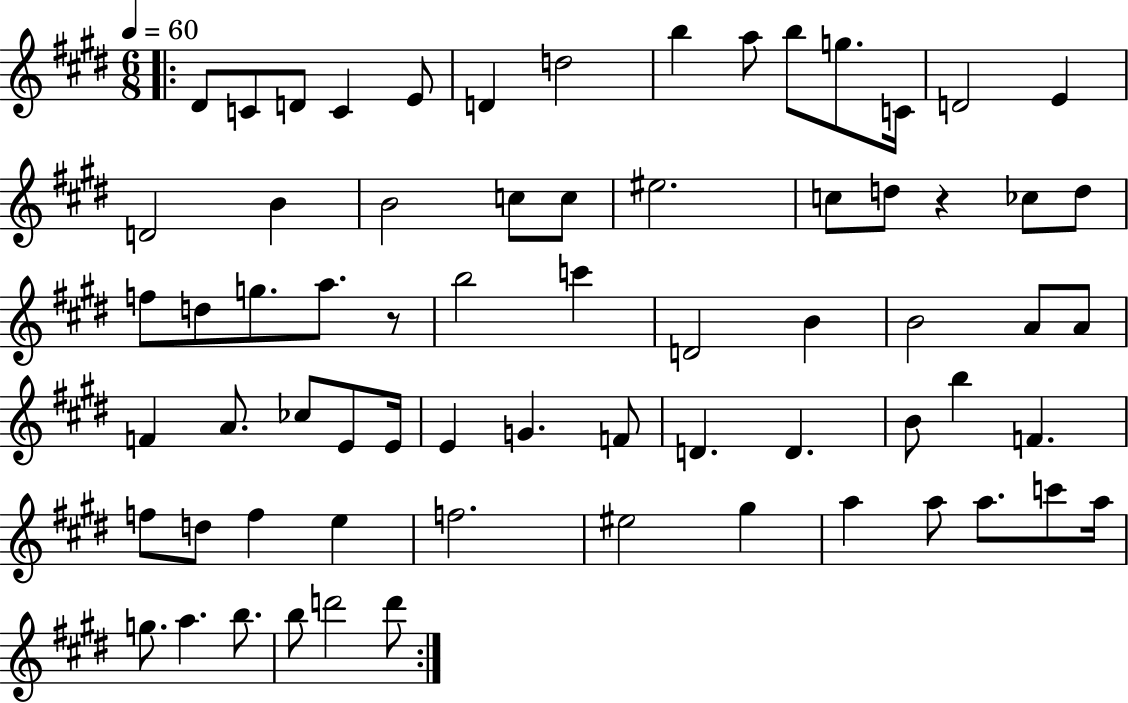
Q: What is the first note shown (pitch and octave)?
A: D#4